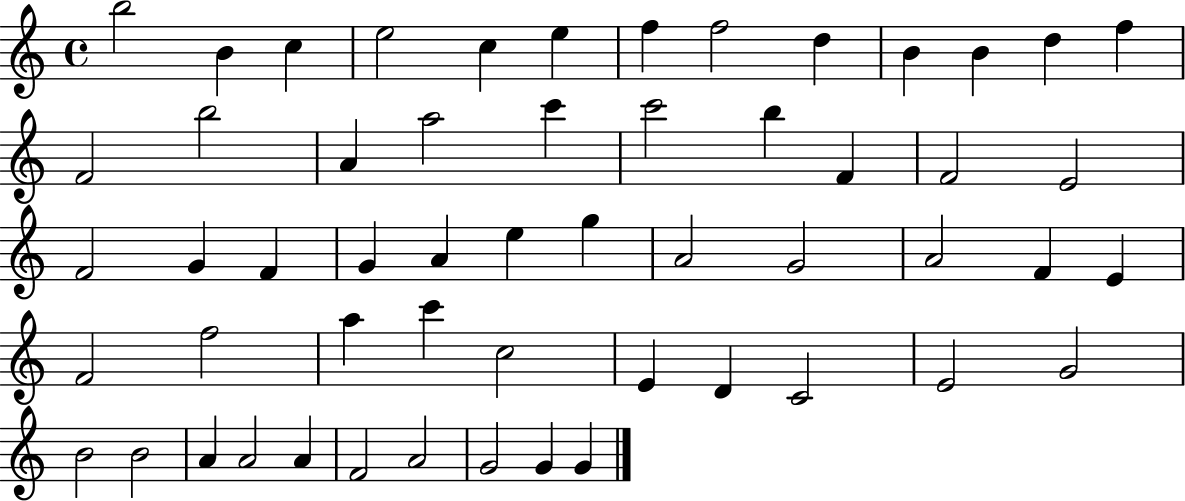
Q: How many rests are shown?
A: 0